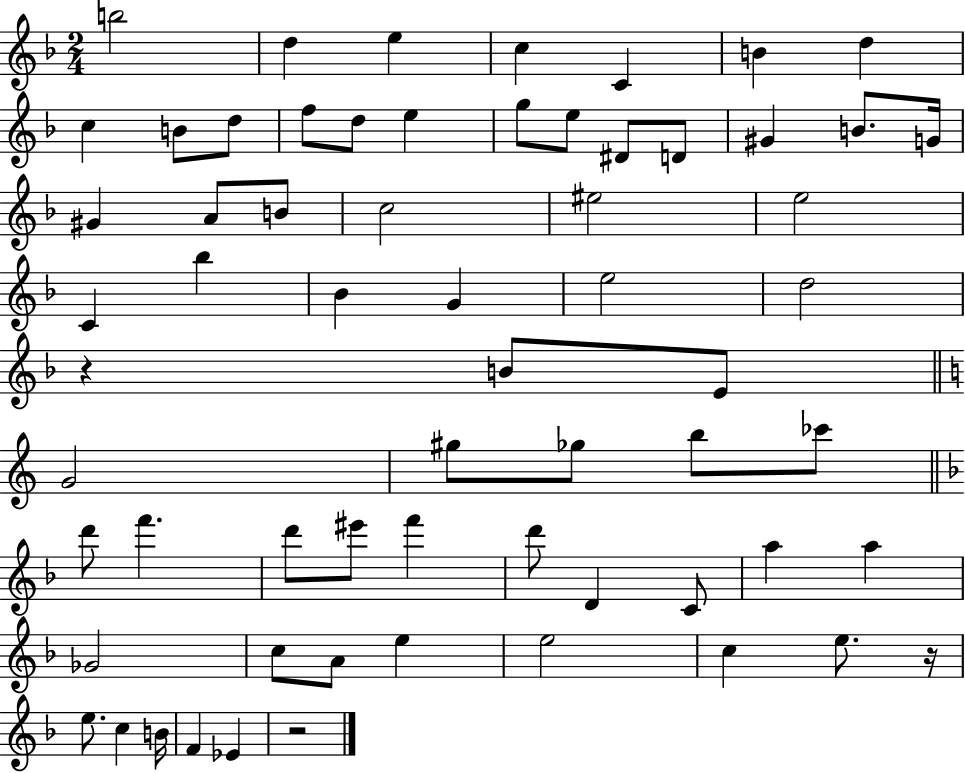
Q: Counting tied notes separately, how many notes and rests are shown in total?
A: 64